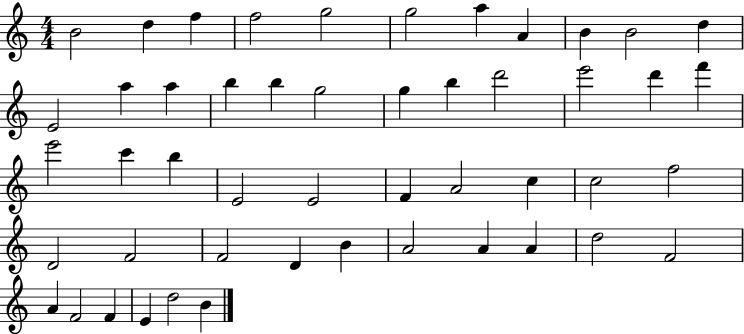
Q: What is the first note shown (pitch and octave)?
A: B4